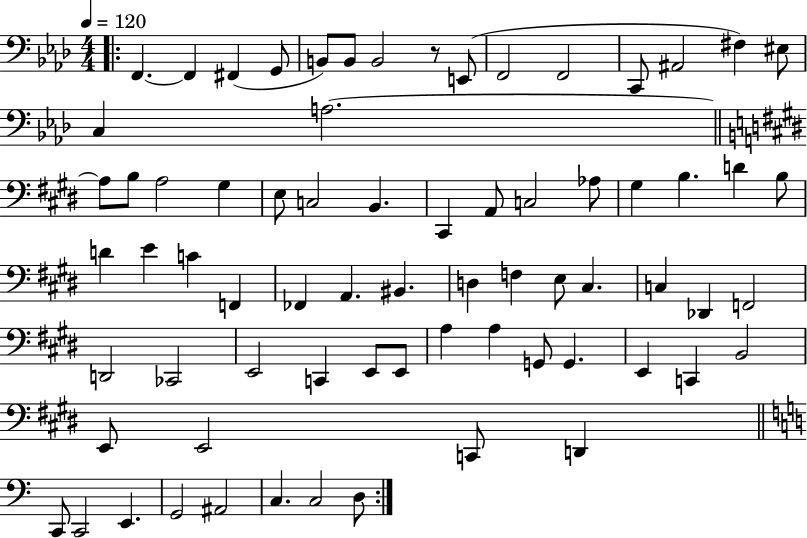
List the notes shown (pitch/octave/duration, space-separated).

F2/q. F2/q F#2/q G2/e B2/e B2/e B2/h R/e E2/e F2/h F2/h C2/e A#2/h F#3/q E#3/e C3/q A3/h. A3/e B3/e A3/h G#3/q E3/e C3/h B2/q. C#2/q A2/e C3/h Ab3/e G#3/q B3/q. D4/q B3/e D4/q E4/q C4/q F2/q Fb2/q A2/q. B#2/q. D3/q F3/q E3/e C#3/q. C3/q Db2/q F2/h D2/h Cb2/h E2/h C2/q E2/e E2/e A3/q A3/q G2/e G2/q. E2/q C2/q B2/h E2/e E2/h C2/e D2/q C2/e C2/h E2/q. G2/h A#2/h C3/q. C3/h D3/e